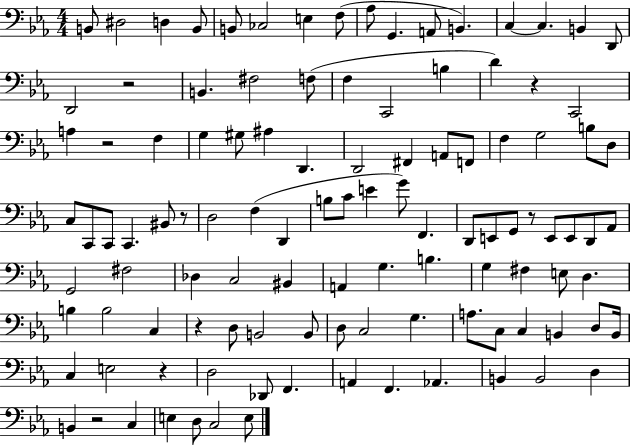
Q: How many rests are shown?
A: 8